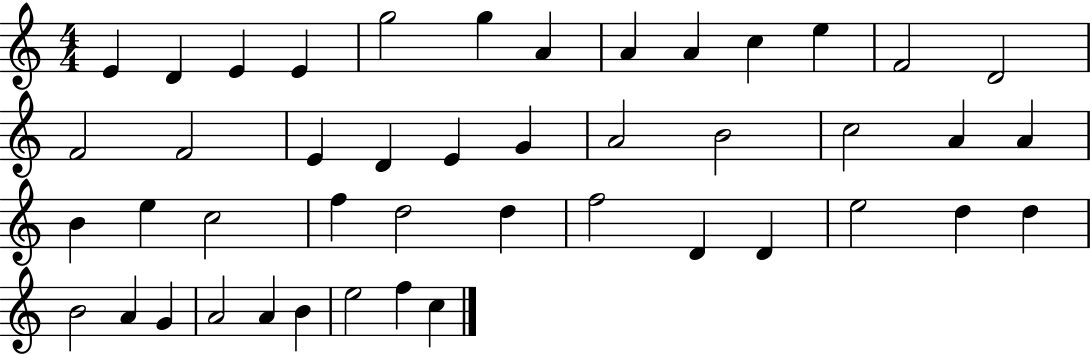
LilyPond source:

{
  \clef treble
  \numericTimeSignature
  \time 4/4
  \key c \major
  e'4 d'4 e'4 e'4 | g''2 g''4 a'4 | a'4 a'4 c''4 e''4 | f'2 d'2 | \break f'2 f'2 | e'4 d'4 e'4 g'4 | a'2 b'2 | c''2 a'4 a'4 | \break b'4 e''4 c''2 | f''4 d''2 d''4 | f''2 d'4 d'4 | e''2 d''4 d''4 | \break b'2 a'4 g'4 | a'2 a'4 b'4 | e''2 f''4 c''4 | \bar "|."
}